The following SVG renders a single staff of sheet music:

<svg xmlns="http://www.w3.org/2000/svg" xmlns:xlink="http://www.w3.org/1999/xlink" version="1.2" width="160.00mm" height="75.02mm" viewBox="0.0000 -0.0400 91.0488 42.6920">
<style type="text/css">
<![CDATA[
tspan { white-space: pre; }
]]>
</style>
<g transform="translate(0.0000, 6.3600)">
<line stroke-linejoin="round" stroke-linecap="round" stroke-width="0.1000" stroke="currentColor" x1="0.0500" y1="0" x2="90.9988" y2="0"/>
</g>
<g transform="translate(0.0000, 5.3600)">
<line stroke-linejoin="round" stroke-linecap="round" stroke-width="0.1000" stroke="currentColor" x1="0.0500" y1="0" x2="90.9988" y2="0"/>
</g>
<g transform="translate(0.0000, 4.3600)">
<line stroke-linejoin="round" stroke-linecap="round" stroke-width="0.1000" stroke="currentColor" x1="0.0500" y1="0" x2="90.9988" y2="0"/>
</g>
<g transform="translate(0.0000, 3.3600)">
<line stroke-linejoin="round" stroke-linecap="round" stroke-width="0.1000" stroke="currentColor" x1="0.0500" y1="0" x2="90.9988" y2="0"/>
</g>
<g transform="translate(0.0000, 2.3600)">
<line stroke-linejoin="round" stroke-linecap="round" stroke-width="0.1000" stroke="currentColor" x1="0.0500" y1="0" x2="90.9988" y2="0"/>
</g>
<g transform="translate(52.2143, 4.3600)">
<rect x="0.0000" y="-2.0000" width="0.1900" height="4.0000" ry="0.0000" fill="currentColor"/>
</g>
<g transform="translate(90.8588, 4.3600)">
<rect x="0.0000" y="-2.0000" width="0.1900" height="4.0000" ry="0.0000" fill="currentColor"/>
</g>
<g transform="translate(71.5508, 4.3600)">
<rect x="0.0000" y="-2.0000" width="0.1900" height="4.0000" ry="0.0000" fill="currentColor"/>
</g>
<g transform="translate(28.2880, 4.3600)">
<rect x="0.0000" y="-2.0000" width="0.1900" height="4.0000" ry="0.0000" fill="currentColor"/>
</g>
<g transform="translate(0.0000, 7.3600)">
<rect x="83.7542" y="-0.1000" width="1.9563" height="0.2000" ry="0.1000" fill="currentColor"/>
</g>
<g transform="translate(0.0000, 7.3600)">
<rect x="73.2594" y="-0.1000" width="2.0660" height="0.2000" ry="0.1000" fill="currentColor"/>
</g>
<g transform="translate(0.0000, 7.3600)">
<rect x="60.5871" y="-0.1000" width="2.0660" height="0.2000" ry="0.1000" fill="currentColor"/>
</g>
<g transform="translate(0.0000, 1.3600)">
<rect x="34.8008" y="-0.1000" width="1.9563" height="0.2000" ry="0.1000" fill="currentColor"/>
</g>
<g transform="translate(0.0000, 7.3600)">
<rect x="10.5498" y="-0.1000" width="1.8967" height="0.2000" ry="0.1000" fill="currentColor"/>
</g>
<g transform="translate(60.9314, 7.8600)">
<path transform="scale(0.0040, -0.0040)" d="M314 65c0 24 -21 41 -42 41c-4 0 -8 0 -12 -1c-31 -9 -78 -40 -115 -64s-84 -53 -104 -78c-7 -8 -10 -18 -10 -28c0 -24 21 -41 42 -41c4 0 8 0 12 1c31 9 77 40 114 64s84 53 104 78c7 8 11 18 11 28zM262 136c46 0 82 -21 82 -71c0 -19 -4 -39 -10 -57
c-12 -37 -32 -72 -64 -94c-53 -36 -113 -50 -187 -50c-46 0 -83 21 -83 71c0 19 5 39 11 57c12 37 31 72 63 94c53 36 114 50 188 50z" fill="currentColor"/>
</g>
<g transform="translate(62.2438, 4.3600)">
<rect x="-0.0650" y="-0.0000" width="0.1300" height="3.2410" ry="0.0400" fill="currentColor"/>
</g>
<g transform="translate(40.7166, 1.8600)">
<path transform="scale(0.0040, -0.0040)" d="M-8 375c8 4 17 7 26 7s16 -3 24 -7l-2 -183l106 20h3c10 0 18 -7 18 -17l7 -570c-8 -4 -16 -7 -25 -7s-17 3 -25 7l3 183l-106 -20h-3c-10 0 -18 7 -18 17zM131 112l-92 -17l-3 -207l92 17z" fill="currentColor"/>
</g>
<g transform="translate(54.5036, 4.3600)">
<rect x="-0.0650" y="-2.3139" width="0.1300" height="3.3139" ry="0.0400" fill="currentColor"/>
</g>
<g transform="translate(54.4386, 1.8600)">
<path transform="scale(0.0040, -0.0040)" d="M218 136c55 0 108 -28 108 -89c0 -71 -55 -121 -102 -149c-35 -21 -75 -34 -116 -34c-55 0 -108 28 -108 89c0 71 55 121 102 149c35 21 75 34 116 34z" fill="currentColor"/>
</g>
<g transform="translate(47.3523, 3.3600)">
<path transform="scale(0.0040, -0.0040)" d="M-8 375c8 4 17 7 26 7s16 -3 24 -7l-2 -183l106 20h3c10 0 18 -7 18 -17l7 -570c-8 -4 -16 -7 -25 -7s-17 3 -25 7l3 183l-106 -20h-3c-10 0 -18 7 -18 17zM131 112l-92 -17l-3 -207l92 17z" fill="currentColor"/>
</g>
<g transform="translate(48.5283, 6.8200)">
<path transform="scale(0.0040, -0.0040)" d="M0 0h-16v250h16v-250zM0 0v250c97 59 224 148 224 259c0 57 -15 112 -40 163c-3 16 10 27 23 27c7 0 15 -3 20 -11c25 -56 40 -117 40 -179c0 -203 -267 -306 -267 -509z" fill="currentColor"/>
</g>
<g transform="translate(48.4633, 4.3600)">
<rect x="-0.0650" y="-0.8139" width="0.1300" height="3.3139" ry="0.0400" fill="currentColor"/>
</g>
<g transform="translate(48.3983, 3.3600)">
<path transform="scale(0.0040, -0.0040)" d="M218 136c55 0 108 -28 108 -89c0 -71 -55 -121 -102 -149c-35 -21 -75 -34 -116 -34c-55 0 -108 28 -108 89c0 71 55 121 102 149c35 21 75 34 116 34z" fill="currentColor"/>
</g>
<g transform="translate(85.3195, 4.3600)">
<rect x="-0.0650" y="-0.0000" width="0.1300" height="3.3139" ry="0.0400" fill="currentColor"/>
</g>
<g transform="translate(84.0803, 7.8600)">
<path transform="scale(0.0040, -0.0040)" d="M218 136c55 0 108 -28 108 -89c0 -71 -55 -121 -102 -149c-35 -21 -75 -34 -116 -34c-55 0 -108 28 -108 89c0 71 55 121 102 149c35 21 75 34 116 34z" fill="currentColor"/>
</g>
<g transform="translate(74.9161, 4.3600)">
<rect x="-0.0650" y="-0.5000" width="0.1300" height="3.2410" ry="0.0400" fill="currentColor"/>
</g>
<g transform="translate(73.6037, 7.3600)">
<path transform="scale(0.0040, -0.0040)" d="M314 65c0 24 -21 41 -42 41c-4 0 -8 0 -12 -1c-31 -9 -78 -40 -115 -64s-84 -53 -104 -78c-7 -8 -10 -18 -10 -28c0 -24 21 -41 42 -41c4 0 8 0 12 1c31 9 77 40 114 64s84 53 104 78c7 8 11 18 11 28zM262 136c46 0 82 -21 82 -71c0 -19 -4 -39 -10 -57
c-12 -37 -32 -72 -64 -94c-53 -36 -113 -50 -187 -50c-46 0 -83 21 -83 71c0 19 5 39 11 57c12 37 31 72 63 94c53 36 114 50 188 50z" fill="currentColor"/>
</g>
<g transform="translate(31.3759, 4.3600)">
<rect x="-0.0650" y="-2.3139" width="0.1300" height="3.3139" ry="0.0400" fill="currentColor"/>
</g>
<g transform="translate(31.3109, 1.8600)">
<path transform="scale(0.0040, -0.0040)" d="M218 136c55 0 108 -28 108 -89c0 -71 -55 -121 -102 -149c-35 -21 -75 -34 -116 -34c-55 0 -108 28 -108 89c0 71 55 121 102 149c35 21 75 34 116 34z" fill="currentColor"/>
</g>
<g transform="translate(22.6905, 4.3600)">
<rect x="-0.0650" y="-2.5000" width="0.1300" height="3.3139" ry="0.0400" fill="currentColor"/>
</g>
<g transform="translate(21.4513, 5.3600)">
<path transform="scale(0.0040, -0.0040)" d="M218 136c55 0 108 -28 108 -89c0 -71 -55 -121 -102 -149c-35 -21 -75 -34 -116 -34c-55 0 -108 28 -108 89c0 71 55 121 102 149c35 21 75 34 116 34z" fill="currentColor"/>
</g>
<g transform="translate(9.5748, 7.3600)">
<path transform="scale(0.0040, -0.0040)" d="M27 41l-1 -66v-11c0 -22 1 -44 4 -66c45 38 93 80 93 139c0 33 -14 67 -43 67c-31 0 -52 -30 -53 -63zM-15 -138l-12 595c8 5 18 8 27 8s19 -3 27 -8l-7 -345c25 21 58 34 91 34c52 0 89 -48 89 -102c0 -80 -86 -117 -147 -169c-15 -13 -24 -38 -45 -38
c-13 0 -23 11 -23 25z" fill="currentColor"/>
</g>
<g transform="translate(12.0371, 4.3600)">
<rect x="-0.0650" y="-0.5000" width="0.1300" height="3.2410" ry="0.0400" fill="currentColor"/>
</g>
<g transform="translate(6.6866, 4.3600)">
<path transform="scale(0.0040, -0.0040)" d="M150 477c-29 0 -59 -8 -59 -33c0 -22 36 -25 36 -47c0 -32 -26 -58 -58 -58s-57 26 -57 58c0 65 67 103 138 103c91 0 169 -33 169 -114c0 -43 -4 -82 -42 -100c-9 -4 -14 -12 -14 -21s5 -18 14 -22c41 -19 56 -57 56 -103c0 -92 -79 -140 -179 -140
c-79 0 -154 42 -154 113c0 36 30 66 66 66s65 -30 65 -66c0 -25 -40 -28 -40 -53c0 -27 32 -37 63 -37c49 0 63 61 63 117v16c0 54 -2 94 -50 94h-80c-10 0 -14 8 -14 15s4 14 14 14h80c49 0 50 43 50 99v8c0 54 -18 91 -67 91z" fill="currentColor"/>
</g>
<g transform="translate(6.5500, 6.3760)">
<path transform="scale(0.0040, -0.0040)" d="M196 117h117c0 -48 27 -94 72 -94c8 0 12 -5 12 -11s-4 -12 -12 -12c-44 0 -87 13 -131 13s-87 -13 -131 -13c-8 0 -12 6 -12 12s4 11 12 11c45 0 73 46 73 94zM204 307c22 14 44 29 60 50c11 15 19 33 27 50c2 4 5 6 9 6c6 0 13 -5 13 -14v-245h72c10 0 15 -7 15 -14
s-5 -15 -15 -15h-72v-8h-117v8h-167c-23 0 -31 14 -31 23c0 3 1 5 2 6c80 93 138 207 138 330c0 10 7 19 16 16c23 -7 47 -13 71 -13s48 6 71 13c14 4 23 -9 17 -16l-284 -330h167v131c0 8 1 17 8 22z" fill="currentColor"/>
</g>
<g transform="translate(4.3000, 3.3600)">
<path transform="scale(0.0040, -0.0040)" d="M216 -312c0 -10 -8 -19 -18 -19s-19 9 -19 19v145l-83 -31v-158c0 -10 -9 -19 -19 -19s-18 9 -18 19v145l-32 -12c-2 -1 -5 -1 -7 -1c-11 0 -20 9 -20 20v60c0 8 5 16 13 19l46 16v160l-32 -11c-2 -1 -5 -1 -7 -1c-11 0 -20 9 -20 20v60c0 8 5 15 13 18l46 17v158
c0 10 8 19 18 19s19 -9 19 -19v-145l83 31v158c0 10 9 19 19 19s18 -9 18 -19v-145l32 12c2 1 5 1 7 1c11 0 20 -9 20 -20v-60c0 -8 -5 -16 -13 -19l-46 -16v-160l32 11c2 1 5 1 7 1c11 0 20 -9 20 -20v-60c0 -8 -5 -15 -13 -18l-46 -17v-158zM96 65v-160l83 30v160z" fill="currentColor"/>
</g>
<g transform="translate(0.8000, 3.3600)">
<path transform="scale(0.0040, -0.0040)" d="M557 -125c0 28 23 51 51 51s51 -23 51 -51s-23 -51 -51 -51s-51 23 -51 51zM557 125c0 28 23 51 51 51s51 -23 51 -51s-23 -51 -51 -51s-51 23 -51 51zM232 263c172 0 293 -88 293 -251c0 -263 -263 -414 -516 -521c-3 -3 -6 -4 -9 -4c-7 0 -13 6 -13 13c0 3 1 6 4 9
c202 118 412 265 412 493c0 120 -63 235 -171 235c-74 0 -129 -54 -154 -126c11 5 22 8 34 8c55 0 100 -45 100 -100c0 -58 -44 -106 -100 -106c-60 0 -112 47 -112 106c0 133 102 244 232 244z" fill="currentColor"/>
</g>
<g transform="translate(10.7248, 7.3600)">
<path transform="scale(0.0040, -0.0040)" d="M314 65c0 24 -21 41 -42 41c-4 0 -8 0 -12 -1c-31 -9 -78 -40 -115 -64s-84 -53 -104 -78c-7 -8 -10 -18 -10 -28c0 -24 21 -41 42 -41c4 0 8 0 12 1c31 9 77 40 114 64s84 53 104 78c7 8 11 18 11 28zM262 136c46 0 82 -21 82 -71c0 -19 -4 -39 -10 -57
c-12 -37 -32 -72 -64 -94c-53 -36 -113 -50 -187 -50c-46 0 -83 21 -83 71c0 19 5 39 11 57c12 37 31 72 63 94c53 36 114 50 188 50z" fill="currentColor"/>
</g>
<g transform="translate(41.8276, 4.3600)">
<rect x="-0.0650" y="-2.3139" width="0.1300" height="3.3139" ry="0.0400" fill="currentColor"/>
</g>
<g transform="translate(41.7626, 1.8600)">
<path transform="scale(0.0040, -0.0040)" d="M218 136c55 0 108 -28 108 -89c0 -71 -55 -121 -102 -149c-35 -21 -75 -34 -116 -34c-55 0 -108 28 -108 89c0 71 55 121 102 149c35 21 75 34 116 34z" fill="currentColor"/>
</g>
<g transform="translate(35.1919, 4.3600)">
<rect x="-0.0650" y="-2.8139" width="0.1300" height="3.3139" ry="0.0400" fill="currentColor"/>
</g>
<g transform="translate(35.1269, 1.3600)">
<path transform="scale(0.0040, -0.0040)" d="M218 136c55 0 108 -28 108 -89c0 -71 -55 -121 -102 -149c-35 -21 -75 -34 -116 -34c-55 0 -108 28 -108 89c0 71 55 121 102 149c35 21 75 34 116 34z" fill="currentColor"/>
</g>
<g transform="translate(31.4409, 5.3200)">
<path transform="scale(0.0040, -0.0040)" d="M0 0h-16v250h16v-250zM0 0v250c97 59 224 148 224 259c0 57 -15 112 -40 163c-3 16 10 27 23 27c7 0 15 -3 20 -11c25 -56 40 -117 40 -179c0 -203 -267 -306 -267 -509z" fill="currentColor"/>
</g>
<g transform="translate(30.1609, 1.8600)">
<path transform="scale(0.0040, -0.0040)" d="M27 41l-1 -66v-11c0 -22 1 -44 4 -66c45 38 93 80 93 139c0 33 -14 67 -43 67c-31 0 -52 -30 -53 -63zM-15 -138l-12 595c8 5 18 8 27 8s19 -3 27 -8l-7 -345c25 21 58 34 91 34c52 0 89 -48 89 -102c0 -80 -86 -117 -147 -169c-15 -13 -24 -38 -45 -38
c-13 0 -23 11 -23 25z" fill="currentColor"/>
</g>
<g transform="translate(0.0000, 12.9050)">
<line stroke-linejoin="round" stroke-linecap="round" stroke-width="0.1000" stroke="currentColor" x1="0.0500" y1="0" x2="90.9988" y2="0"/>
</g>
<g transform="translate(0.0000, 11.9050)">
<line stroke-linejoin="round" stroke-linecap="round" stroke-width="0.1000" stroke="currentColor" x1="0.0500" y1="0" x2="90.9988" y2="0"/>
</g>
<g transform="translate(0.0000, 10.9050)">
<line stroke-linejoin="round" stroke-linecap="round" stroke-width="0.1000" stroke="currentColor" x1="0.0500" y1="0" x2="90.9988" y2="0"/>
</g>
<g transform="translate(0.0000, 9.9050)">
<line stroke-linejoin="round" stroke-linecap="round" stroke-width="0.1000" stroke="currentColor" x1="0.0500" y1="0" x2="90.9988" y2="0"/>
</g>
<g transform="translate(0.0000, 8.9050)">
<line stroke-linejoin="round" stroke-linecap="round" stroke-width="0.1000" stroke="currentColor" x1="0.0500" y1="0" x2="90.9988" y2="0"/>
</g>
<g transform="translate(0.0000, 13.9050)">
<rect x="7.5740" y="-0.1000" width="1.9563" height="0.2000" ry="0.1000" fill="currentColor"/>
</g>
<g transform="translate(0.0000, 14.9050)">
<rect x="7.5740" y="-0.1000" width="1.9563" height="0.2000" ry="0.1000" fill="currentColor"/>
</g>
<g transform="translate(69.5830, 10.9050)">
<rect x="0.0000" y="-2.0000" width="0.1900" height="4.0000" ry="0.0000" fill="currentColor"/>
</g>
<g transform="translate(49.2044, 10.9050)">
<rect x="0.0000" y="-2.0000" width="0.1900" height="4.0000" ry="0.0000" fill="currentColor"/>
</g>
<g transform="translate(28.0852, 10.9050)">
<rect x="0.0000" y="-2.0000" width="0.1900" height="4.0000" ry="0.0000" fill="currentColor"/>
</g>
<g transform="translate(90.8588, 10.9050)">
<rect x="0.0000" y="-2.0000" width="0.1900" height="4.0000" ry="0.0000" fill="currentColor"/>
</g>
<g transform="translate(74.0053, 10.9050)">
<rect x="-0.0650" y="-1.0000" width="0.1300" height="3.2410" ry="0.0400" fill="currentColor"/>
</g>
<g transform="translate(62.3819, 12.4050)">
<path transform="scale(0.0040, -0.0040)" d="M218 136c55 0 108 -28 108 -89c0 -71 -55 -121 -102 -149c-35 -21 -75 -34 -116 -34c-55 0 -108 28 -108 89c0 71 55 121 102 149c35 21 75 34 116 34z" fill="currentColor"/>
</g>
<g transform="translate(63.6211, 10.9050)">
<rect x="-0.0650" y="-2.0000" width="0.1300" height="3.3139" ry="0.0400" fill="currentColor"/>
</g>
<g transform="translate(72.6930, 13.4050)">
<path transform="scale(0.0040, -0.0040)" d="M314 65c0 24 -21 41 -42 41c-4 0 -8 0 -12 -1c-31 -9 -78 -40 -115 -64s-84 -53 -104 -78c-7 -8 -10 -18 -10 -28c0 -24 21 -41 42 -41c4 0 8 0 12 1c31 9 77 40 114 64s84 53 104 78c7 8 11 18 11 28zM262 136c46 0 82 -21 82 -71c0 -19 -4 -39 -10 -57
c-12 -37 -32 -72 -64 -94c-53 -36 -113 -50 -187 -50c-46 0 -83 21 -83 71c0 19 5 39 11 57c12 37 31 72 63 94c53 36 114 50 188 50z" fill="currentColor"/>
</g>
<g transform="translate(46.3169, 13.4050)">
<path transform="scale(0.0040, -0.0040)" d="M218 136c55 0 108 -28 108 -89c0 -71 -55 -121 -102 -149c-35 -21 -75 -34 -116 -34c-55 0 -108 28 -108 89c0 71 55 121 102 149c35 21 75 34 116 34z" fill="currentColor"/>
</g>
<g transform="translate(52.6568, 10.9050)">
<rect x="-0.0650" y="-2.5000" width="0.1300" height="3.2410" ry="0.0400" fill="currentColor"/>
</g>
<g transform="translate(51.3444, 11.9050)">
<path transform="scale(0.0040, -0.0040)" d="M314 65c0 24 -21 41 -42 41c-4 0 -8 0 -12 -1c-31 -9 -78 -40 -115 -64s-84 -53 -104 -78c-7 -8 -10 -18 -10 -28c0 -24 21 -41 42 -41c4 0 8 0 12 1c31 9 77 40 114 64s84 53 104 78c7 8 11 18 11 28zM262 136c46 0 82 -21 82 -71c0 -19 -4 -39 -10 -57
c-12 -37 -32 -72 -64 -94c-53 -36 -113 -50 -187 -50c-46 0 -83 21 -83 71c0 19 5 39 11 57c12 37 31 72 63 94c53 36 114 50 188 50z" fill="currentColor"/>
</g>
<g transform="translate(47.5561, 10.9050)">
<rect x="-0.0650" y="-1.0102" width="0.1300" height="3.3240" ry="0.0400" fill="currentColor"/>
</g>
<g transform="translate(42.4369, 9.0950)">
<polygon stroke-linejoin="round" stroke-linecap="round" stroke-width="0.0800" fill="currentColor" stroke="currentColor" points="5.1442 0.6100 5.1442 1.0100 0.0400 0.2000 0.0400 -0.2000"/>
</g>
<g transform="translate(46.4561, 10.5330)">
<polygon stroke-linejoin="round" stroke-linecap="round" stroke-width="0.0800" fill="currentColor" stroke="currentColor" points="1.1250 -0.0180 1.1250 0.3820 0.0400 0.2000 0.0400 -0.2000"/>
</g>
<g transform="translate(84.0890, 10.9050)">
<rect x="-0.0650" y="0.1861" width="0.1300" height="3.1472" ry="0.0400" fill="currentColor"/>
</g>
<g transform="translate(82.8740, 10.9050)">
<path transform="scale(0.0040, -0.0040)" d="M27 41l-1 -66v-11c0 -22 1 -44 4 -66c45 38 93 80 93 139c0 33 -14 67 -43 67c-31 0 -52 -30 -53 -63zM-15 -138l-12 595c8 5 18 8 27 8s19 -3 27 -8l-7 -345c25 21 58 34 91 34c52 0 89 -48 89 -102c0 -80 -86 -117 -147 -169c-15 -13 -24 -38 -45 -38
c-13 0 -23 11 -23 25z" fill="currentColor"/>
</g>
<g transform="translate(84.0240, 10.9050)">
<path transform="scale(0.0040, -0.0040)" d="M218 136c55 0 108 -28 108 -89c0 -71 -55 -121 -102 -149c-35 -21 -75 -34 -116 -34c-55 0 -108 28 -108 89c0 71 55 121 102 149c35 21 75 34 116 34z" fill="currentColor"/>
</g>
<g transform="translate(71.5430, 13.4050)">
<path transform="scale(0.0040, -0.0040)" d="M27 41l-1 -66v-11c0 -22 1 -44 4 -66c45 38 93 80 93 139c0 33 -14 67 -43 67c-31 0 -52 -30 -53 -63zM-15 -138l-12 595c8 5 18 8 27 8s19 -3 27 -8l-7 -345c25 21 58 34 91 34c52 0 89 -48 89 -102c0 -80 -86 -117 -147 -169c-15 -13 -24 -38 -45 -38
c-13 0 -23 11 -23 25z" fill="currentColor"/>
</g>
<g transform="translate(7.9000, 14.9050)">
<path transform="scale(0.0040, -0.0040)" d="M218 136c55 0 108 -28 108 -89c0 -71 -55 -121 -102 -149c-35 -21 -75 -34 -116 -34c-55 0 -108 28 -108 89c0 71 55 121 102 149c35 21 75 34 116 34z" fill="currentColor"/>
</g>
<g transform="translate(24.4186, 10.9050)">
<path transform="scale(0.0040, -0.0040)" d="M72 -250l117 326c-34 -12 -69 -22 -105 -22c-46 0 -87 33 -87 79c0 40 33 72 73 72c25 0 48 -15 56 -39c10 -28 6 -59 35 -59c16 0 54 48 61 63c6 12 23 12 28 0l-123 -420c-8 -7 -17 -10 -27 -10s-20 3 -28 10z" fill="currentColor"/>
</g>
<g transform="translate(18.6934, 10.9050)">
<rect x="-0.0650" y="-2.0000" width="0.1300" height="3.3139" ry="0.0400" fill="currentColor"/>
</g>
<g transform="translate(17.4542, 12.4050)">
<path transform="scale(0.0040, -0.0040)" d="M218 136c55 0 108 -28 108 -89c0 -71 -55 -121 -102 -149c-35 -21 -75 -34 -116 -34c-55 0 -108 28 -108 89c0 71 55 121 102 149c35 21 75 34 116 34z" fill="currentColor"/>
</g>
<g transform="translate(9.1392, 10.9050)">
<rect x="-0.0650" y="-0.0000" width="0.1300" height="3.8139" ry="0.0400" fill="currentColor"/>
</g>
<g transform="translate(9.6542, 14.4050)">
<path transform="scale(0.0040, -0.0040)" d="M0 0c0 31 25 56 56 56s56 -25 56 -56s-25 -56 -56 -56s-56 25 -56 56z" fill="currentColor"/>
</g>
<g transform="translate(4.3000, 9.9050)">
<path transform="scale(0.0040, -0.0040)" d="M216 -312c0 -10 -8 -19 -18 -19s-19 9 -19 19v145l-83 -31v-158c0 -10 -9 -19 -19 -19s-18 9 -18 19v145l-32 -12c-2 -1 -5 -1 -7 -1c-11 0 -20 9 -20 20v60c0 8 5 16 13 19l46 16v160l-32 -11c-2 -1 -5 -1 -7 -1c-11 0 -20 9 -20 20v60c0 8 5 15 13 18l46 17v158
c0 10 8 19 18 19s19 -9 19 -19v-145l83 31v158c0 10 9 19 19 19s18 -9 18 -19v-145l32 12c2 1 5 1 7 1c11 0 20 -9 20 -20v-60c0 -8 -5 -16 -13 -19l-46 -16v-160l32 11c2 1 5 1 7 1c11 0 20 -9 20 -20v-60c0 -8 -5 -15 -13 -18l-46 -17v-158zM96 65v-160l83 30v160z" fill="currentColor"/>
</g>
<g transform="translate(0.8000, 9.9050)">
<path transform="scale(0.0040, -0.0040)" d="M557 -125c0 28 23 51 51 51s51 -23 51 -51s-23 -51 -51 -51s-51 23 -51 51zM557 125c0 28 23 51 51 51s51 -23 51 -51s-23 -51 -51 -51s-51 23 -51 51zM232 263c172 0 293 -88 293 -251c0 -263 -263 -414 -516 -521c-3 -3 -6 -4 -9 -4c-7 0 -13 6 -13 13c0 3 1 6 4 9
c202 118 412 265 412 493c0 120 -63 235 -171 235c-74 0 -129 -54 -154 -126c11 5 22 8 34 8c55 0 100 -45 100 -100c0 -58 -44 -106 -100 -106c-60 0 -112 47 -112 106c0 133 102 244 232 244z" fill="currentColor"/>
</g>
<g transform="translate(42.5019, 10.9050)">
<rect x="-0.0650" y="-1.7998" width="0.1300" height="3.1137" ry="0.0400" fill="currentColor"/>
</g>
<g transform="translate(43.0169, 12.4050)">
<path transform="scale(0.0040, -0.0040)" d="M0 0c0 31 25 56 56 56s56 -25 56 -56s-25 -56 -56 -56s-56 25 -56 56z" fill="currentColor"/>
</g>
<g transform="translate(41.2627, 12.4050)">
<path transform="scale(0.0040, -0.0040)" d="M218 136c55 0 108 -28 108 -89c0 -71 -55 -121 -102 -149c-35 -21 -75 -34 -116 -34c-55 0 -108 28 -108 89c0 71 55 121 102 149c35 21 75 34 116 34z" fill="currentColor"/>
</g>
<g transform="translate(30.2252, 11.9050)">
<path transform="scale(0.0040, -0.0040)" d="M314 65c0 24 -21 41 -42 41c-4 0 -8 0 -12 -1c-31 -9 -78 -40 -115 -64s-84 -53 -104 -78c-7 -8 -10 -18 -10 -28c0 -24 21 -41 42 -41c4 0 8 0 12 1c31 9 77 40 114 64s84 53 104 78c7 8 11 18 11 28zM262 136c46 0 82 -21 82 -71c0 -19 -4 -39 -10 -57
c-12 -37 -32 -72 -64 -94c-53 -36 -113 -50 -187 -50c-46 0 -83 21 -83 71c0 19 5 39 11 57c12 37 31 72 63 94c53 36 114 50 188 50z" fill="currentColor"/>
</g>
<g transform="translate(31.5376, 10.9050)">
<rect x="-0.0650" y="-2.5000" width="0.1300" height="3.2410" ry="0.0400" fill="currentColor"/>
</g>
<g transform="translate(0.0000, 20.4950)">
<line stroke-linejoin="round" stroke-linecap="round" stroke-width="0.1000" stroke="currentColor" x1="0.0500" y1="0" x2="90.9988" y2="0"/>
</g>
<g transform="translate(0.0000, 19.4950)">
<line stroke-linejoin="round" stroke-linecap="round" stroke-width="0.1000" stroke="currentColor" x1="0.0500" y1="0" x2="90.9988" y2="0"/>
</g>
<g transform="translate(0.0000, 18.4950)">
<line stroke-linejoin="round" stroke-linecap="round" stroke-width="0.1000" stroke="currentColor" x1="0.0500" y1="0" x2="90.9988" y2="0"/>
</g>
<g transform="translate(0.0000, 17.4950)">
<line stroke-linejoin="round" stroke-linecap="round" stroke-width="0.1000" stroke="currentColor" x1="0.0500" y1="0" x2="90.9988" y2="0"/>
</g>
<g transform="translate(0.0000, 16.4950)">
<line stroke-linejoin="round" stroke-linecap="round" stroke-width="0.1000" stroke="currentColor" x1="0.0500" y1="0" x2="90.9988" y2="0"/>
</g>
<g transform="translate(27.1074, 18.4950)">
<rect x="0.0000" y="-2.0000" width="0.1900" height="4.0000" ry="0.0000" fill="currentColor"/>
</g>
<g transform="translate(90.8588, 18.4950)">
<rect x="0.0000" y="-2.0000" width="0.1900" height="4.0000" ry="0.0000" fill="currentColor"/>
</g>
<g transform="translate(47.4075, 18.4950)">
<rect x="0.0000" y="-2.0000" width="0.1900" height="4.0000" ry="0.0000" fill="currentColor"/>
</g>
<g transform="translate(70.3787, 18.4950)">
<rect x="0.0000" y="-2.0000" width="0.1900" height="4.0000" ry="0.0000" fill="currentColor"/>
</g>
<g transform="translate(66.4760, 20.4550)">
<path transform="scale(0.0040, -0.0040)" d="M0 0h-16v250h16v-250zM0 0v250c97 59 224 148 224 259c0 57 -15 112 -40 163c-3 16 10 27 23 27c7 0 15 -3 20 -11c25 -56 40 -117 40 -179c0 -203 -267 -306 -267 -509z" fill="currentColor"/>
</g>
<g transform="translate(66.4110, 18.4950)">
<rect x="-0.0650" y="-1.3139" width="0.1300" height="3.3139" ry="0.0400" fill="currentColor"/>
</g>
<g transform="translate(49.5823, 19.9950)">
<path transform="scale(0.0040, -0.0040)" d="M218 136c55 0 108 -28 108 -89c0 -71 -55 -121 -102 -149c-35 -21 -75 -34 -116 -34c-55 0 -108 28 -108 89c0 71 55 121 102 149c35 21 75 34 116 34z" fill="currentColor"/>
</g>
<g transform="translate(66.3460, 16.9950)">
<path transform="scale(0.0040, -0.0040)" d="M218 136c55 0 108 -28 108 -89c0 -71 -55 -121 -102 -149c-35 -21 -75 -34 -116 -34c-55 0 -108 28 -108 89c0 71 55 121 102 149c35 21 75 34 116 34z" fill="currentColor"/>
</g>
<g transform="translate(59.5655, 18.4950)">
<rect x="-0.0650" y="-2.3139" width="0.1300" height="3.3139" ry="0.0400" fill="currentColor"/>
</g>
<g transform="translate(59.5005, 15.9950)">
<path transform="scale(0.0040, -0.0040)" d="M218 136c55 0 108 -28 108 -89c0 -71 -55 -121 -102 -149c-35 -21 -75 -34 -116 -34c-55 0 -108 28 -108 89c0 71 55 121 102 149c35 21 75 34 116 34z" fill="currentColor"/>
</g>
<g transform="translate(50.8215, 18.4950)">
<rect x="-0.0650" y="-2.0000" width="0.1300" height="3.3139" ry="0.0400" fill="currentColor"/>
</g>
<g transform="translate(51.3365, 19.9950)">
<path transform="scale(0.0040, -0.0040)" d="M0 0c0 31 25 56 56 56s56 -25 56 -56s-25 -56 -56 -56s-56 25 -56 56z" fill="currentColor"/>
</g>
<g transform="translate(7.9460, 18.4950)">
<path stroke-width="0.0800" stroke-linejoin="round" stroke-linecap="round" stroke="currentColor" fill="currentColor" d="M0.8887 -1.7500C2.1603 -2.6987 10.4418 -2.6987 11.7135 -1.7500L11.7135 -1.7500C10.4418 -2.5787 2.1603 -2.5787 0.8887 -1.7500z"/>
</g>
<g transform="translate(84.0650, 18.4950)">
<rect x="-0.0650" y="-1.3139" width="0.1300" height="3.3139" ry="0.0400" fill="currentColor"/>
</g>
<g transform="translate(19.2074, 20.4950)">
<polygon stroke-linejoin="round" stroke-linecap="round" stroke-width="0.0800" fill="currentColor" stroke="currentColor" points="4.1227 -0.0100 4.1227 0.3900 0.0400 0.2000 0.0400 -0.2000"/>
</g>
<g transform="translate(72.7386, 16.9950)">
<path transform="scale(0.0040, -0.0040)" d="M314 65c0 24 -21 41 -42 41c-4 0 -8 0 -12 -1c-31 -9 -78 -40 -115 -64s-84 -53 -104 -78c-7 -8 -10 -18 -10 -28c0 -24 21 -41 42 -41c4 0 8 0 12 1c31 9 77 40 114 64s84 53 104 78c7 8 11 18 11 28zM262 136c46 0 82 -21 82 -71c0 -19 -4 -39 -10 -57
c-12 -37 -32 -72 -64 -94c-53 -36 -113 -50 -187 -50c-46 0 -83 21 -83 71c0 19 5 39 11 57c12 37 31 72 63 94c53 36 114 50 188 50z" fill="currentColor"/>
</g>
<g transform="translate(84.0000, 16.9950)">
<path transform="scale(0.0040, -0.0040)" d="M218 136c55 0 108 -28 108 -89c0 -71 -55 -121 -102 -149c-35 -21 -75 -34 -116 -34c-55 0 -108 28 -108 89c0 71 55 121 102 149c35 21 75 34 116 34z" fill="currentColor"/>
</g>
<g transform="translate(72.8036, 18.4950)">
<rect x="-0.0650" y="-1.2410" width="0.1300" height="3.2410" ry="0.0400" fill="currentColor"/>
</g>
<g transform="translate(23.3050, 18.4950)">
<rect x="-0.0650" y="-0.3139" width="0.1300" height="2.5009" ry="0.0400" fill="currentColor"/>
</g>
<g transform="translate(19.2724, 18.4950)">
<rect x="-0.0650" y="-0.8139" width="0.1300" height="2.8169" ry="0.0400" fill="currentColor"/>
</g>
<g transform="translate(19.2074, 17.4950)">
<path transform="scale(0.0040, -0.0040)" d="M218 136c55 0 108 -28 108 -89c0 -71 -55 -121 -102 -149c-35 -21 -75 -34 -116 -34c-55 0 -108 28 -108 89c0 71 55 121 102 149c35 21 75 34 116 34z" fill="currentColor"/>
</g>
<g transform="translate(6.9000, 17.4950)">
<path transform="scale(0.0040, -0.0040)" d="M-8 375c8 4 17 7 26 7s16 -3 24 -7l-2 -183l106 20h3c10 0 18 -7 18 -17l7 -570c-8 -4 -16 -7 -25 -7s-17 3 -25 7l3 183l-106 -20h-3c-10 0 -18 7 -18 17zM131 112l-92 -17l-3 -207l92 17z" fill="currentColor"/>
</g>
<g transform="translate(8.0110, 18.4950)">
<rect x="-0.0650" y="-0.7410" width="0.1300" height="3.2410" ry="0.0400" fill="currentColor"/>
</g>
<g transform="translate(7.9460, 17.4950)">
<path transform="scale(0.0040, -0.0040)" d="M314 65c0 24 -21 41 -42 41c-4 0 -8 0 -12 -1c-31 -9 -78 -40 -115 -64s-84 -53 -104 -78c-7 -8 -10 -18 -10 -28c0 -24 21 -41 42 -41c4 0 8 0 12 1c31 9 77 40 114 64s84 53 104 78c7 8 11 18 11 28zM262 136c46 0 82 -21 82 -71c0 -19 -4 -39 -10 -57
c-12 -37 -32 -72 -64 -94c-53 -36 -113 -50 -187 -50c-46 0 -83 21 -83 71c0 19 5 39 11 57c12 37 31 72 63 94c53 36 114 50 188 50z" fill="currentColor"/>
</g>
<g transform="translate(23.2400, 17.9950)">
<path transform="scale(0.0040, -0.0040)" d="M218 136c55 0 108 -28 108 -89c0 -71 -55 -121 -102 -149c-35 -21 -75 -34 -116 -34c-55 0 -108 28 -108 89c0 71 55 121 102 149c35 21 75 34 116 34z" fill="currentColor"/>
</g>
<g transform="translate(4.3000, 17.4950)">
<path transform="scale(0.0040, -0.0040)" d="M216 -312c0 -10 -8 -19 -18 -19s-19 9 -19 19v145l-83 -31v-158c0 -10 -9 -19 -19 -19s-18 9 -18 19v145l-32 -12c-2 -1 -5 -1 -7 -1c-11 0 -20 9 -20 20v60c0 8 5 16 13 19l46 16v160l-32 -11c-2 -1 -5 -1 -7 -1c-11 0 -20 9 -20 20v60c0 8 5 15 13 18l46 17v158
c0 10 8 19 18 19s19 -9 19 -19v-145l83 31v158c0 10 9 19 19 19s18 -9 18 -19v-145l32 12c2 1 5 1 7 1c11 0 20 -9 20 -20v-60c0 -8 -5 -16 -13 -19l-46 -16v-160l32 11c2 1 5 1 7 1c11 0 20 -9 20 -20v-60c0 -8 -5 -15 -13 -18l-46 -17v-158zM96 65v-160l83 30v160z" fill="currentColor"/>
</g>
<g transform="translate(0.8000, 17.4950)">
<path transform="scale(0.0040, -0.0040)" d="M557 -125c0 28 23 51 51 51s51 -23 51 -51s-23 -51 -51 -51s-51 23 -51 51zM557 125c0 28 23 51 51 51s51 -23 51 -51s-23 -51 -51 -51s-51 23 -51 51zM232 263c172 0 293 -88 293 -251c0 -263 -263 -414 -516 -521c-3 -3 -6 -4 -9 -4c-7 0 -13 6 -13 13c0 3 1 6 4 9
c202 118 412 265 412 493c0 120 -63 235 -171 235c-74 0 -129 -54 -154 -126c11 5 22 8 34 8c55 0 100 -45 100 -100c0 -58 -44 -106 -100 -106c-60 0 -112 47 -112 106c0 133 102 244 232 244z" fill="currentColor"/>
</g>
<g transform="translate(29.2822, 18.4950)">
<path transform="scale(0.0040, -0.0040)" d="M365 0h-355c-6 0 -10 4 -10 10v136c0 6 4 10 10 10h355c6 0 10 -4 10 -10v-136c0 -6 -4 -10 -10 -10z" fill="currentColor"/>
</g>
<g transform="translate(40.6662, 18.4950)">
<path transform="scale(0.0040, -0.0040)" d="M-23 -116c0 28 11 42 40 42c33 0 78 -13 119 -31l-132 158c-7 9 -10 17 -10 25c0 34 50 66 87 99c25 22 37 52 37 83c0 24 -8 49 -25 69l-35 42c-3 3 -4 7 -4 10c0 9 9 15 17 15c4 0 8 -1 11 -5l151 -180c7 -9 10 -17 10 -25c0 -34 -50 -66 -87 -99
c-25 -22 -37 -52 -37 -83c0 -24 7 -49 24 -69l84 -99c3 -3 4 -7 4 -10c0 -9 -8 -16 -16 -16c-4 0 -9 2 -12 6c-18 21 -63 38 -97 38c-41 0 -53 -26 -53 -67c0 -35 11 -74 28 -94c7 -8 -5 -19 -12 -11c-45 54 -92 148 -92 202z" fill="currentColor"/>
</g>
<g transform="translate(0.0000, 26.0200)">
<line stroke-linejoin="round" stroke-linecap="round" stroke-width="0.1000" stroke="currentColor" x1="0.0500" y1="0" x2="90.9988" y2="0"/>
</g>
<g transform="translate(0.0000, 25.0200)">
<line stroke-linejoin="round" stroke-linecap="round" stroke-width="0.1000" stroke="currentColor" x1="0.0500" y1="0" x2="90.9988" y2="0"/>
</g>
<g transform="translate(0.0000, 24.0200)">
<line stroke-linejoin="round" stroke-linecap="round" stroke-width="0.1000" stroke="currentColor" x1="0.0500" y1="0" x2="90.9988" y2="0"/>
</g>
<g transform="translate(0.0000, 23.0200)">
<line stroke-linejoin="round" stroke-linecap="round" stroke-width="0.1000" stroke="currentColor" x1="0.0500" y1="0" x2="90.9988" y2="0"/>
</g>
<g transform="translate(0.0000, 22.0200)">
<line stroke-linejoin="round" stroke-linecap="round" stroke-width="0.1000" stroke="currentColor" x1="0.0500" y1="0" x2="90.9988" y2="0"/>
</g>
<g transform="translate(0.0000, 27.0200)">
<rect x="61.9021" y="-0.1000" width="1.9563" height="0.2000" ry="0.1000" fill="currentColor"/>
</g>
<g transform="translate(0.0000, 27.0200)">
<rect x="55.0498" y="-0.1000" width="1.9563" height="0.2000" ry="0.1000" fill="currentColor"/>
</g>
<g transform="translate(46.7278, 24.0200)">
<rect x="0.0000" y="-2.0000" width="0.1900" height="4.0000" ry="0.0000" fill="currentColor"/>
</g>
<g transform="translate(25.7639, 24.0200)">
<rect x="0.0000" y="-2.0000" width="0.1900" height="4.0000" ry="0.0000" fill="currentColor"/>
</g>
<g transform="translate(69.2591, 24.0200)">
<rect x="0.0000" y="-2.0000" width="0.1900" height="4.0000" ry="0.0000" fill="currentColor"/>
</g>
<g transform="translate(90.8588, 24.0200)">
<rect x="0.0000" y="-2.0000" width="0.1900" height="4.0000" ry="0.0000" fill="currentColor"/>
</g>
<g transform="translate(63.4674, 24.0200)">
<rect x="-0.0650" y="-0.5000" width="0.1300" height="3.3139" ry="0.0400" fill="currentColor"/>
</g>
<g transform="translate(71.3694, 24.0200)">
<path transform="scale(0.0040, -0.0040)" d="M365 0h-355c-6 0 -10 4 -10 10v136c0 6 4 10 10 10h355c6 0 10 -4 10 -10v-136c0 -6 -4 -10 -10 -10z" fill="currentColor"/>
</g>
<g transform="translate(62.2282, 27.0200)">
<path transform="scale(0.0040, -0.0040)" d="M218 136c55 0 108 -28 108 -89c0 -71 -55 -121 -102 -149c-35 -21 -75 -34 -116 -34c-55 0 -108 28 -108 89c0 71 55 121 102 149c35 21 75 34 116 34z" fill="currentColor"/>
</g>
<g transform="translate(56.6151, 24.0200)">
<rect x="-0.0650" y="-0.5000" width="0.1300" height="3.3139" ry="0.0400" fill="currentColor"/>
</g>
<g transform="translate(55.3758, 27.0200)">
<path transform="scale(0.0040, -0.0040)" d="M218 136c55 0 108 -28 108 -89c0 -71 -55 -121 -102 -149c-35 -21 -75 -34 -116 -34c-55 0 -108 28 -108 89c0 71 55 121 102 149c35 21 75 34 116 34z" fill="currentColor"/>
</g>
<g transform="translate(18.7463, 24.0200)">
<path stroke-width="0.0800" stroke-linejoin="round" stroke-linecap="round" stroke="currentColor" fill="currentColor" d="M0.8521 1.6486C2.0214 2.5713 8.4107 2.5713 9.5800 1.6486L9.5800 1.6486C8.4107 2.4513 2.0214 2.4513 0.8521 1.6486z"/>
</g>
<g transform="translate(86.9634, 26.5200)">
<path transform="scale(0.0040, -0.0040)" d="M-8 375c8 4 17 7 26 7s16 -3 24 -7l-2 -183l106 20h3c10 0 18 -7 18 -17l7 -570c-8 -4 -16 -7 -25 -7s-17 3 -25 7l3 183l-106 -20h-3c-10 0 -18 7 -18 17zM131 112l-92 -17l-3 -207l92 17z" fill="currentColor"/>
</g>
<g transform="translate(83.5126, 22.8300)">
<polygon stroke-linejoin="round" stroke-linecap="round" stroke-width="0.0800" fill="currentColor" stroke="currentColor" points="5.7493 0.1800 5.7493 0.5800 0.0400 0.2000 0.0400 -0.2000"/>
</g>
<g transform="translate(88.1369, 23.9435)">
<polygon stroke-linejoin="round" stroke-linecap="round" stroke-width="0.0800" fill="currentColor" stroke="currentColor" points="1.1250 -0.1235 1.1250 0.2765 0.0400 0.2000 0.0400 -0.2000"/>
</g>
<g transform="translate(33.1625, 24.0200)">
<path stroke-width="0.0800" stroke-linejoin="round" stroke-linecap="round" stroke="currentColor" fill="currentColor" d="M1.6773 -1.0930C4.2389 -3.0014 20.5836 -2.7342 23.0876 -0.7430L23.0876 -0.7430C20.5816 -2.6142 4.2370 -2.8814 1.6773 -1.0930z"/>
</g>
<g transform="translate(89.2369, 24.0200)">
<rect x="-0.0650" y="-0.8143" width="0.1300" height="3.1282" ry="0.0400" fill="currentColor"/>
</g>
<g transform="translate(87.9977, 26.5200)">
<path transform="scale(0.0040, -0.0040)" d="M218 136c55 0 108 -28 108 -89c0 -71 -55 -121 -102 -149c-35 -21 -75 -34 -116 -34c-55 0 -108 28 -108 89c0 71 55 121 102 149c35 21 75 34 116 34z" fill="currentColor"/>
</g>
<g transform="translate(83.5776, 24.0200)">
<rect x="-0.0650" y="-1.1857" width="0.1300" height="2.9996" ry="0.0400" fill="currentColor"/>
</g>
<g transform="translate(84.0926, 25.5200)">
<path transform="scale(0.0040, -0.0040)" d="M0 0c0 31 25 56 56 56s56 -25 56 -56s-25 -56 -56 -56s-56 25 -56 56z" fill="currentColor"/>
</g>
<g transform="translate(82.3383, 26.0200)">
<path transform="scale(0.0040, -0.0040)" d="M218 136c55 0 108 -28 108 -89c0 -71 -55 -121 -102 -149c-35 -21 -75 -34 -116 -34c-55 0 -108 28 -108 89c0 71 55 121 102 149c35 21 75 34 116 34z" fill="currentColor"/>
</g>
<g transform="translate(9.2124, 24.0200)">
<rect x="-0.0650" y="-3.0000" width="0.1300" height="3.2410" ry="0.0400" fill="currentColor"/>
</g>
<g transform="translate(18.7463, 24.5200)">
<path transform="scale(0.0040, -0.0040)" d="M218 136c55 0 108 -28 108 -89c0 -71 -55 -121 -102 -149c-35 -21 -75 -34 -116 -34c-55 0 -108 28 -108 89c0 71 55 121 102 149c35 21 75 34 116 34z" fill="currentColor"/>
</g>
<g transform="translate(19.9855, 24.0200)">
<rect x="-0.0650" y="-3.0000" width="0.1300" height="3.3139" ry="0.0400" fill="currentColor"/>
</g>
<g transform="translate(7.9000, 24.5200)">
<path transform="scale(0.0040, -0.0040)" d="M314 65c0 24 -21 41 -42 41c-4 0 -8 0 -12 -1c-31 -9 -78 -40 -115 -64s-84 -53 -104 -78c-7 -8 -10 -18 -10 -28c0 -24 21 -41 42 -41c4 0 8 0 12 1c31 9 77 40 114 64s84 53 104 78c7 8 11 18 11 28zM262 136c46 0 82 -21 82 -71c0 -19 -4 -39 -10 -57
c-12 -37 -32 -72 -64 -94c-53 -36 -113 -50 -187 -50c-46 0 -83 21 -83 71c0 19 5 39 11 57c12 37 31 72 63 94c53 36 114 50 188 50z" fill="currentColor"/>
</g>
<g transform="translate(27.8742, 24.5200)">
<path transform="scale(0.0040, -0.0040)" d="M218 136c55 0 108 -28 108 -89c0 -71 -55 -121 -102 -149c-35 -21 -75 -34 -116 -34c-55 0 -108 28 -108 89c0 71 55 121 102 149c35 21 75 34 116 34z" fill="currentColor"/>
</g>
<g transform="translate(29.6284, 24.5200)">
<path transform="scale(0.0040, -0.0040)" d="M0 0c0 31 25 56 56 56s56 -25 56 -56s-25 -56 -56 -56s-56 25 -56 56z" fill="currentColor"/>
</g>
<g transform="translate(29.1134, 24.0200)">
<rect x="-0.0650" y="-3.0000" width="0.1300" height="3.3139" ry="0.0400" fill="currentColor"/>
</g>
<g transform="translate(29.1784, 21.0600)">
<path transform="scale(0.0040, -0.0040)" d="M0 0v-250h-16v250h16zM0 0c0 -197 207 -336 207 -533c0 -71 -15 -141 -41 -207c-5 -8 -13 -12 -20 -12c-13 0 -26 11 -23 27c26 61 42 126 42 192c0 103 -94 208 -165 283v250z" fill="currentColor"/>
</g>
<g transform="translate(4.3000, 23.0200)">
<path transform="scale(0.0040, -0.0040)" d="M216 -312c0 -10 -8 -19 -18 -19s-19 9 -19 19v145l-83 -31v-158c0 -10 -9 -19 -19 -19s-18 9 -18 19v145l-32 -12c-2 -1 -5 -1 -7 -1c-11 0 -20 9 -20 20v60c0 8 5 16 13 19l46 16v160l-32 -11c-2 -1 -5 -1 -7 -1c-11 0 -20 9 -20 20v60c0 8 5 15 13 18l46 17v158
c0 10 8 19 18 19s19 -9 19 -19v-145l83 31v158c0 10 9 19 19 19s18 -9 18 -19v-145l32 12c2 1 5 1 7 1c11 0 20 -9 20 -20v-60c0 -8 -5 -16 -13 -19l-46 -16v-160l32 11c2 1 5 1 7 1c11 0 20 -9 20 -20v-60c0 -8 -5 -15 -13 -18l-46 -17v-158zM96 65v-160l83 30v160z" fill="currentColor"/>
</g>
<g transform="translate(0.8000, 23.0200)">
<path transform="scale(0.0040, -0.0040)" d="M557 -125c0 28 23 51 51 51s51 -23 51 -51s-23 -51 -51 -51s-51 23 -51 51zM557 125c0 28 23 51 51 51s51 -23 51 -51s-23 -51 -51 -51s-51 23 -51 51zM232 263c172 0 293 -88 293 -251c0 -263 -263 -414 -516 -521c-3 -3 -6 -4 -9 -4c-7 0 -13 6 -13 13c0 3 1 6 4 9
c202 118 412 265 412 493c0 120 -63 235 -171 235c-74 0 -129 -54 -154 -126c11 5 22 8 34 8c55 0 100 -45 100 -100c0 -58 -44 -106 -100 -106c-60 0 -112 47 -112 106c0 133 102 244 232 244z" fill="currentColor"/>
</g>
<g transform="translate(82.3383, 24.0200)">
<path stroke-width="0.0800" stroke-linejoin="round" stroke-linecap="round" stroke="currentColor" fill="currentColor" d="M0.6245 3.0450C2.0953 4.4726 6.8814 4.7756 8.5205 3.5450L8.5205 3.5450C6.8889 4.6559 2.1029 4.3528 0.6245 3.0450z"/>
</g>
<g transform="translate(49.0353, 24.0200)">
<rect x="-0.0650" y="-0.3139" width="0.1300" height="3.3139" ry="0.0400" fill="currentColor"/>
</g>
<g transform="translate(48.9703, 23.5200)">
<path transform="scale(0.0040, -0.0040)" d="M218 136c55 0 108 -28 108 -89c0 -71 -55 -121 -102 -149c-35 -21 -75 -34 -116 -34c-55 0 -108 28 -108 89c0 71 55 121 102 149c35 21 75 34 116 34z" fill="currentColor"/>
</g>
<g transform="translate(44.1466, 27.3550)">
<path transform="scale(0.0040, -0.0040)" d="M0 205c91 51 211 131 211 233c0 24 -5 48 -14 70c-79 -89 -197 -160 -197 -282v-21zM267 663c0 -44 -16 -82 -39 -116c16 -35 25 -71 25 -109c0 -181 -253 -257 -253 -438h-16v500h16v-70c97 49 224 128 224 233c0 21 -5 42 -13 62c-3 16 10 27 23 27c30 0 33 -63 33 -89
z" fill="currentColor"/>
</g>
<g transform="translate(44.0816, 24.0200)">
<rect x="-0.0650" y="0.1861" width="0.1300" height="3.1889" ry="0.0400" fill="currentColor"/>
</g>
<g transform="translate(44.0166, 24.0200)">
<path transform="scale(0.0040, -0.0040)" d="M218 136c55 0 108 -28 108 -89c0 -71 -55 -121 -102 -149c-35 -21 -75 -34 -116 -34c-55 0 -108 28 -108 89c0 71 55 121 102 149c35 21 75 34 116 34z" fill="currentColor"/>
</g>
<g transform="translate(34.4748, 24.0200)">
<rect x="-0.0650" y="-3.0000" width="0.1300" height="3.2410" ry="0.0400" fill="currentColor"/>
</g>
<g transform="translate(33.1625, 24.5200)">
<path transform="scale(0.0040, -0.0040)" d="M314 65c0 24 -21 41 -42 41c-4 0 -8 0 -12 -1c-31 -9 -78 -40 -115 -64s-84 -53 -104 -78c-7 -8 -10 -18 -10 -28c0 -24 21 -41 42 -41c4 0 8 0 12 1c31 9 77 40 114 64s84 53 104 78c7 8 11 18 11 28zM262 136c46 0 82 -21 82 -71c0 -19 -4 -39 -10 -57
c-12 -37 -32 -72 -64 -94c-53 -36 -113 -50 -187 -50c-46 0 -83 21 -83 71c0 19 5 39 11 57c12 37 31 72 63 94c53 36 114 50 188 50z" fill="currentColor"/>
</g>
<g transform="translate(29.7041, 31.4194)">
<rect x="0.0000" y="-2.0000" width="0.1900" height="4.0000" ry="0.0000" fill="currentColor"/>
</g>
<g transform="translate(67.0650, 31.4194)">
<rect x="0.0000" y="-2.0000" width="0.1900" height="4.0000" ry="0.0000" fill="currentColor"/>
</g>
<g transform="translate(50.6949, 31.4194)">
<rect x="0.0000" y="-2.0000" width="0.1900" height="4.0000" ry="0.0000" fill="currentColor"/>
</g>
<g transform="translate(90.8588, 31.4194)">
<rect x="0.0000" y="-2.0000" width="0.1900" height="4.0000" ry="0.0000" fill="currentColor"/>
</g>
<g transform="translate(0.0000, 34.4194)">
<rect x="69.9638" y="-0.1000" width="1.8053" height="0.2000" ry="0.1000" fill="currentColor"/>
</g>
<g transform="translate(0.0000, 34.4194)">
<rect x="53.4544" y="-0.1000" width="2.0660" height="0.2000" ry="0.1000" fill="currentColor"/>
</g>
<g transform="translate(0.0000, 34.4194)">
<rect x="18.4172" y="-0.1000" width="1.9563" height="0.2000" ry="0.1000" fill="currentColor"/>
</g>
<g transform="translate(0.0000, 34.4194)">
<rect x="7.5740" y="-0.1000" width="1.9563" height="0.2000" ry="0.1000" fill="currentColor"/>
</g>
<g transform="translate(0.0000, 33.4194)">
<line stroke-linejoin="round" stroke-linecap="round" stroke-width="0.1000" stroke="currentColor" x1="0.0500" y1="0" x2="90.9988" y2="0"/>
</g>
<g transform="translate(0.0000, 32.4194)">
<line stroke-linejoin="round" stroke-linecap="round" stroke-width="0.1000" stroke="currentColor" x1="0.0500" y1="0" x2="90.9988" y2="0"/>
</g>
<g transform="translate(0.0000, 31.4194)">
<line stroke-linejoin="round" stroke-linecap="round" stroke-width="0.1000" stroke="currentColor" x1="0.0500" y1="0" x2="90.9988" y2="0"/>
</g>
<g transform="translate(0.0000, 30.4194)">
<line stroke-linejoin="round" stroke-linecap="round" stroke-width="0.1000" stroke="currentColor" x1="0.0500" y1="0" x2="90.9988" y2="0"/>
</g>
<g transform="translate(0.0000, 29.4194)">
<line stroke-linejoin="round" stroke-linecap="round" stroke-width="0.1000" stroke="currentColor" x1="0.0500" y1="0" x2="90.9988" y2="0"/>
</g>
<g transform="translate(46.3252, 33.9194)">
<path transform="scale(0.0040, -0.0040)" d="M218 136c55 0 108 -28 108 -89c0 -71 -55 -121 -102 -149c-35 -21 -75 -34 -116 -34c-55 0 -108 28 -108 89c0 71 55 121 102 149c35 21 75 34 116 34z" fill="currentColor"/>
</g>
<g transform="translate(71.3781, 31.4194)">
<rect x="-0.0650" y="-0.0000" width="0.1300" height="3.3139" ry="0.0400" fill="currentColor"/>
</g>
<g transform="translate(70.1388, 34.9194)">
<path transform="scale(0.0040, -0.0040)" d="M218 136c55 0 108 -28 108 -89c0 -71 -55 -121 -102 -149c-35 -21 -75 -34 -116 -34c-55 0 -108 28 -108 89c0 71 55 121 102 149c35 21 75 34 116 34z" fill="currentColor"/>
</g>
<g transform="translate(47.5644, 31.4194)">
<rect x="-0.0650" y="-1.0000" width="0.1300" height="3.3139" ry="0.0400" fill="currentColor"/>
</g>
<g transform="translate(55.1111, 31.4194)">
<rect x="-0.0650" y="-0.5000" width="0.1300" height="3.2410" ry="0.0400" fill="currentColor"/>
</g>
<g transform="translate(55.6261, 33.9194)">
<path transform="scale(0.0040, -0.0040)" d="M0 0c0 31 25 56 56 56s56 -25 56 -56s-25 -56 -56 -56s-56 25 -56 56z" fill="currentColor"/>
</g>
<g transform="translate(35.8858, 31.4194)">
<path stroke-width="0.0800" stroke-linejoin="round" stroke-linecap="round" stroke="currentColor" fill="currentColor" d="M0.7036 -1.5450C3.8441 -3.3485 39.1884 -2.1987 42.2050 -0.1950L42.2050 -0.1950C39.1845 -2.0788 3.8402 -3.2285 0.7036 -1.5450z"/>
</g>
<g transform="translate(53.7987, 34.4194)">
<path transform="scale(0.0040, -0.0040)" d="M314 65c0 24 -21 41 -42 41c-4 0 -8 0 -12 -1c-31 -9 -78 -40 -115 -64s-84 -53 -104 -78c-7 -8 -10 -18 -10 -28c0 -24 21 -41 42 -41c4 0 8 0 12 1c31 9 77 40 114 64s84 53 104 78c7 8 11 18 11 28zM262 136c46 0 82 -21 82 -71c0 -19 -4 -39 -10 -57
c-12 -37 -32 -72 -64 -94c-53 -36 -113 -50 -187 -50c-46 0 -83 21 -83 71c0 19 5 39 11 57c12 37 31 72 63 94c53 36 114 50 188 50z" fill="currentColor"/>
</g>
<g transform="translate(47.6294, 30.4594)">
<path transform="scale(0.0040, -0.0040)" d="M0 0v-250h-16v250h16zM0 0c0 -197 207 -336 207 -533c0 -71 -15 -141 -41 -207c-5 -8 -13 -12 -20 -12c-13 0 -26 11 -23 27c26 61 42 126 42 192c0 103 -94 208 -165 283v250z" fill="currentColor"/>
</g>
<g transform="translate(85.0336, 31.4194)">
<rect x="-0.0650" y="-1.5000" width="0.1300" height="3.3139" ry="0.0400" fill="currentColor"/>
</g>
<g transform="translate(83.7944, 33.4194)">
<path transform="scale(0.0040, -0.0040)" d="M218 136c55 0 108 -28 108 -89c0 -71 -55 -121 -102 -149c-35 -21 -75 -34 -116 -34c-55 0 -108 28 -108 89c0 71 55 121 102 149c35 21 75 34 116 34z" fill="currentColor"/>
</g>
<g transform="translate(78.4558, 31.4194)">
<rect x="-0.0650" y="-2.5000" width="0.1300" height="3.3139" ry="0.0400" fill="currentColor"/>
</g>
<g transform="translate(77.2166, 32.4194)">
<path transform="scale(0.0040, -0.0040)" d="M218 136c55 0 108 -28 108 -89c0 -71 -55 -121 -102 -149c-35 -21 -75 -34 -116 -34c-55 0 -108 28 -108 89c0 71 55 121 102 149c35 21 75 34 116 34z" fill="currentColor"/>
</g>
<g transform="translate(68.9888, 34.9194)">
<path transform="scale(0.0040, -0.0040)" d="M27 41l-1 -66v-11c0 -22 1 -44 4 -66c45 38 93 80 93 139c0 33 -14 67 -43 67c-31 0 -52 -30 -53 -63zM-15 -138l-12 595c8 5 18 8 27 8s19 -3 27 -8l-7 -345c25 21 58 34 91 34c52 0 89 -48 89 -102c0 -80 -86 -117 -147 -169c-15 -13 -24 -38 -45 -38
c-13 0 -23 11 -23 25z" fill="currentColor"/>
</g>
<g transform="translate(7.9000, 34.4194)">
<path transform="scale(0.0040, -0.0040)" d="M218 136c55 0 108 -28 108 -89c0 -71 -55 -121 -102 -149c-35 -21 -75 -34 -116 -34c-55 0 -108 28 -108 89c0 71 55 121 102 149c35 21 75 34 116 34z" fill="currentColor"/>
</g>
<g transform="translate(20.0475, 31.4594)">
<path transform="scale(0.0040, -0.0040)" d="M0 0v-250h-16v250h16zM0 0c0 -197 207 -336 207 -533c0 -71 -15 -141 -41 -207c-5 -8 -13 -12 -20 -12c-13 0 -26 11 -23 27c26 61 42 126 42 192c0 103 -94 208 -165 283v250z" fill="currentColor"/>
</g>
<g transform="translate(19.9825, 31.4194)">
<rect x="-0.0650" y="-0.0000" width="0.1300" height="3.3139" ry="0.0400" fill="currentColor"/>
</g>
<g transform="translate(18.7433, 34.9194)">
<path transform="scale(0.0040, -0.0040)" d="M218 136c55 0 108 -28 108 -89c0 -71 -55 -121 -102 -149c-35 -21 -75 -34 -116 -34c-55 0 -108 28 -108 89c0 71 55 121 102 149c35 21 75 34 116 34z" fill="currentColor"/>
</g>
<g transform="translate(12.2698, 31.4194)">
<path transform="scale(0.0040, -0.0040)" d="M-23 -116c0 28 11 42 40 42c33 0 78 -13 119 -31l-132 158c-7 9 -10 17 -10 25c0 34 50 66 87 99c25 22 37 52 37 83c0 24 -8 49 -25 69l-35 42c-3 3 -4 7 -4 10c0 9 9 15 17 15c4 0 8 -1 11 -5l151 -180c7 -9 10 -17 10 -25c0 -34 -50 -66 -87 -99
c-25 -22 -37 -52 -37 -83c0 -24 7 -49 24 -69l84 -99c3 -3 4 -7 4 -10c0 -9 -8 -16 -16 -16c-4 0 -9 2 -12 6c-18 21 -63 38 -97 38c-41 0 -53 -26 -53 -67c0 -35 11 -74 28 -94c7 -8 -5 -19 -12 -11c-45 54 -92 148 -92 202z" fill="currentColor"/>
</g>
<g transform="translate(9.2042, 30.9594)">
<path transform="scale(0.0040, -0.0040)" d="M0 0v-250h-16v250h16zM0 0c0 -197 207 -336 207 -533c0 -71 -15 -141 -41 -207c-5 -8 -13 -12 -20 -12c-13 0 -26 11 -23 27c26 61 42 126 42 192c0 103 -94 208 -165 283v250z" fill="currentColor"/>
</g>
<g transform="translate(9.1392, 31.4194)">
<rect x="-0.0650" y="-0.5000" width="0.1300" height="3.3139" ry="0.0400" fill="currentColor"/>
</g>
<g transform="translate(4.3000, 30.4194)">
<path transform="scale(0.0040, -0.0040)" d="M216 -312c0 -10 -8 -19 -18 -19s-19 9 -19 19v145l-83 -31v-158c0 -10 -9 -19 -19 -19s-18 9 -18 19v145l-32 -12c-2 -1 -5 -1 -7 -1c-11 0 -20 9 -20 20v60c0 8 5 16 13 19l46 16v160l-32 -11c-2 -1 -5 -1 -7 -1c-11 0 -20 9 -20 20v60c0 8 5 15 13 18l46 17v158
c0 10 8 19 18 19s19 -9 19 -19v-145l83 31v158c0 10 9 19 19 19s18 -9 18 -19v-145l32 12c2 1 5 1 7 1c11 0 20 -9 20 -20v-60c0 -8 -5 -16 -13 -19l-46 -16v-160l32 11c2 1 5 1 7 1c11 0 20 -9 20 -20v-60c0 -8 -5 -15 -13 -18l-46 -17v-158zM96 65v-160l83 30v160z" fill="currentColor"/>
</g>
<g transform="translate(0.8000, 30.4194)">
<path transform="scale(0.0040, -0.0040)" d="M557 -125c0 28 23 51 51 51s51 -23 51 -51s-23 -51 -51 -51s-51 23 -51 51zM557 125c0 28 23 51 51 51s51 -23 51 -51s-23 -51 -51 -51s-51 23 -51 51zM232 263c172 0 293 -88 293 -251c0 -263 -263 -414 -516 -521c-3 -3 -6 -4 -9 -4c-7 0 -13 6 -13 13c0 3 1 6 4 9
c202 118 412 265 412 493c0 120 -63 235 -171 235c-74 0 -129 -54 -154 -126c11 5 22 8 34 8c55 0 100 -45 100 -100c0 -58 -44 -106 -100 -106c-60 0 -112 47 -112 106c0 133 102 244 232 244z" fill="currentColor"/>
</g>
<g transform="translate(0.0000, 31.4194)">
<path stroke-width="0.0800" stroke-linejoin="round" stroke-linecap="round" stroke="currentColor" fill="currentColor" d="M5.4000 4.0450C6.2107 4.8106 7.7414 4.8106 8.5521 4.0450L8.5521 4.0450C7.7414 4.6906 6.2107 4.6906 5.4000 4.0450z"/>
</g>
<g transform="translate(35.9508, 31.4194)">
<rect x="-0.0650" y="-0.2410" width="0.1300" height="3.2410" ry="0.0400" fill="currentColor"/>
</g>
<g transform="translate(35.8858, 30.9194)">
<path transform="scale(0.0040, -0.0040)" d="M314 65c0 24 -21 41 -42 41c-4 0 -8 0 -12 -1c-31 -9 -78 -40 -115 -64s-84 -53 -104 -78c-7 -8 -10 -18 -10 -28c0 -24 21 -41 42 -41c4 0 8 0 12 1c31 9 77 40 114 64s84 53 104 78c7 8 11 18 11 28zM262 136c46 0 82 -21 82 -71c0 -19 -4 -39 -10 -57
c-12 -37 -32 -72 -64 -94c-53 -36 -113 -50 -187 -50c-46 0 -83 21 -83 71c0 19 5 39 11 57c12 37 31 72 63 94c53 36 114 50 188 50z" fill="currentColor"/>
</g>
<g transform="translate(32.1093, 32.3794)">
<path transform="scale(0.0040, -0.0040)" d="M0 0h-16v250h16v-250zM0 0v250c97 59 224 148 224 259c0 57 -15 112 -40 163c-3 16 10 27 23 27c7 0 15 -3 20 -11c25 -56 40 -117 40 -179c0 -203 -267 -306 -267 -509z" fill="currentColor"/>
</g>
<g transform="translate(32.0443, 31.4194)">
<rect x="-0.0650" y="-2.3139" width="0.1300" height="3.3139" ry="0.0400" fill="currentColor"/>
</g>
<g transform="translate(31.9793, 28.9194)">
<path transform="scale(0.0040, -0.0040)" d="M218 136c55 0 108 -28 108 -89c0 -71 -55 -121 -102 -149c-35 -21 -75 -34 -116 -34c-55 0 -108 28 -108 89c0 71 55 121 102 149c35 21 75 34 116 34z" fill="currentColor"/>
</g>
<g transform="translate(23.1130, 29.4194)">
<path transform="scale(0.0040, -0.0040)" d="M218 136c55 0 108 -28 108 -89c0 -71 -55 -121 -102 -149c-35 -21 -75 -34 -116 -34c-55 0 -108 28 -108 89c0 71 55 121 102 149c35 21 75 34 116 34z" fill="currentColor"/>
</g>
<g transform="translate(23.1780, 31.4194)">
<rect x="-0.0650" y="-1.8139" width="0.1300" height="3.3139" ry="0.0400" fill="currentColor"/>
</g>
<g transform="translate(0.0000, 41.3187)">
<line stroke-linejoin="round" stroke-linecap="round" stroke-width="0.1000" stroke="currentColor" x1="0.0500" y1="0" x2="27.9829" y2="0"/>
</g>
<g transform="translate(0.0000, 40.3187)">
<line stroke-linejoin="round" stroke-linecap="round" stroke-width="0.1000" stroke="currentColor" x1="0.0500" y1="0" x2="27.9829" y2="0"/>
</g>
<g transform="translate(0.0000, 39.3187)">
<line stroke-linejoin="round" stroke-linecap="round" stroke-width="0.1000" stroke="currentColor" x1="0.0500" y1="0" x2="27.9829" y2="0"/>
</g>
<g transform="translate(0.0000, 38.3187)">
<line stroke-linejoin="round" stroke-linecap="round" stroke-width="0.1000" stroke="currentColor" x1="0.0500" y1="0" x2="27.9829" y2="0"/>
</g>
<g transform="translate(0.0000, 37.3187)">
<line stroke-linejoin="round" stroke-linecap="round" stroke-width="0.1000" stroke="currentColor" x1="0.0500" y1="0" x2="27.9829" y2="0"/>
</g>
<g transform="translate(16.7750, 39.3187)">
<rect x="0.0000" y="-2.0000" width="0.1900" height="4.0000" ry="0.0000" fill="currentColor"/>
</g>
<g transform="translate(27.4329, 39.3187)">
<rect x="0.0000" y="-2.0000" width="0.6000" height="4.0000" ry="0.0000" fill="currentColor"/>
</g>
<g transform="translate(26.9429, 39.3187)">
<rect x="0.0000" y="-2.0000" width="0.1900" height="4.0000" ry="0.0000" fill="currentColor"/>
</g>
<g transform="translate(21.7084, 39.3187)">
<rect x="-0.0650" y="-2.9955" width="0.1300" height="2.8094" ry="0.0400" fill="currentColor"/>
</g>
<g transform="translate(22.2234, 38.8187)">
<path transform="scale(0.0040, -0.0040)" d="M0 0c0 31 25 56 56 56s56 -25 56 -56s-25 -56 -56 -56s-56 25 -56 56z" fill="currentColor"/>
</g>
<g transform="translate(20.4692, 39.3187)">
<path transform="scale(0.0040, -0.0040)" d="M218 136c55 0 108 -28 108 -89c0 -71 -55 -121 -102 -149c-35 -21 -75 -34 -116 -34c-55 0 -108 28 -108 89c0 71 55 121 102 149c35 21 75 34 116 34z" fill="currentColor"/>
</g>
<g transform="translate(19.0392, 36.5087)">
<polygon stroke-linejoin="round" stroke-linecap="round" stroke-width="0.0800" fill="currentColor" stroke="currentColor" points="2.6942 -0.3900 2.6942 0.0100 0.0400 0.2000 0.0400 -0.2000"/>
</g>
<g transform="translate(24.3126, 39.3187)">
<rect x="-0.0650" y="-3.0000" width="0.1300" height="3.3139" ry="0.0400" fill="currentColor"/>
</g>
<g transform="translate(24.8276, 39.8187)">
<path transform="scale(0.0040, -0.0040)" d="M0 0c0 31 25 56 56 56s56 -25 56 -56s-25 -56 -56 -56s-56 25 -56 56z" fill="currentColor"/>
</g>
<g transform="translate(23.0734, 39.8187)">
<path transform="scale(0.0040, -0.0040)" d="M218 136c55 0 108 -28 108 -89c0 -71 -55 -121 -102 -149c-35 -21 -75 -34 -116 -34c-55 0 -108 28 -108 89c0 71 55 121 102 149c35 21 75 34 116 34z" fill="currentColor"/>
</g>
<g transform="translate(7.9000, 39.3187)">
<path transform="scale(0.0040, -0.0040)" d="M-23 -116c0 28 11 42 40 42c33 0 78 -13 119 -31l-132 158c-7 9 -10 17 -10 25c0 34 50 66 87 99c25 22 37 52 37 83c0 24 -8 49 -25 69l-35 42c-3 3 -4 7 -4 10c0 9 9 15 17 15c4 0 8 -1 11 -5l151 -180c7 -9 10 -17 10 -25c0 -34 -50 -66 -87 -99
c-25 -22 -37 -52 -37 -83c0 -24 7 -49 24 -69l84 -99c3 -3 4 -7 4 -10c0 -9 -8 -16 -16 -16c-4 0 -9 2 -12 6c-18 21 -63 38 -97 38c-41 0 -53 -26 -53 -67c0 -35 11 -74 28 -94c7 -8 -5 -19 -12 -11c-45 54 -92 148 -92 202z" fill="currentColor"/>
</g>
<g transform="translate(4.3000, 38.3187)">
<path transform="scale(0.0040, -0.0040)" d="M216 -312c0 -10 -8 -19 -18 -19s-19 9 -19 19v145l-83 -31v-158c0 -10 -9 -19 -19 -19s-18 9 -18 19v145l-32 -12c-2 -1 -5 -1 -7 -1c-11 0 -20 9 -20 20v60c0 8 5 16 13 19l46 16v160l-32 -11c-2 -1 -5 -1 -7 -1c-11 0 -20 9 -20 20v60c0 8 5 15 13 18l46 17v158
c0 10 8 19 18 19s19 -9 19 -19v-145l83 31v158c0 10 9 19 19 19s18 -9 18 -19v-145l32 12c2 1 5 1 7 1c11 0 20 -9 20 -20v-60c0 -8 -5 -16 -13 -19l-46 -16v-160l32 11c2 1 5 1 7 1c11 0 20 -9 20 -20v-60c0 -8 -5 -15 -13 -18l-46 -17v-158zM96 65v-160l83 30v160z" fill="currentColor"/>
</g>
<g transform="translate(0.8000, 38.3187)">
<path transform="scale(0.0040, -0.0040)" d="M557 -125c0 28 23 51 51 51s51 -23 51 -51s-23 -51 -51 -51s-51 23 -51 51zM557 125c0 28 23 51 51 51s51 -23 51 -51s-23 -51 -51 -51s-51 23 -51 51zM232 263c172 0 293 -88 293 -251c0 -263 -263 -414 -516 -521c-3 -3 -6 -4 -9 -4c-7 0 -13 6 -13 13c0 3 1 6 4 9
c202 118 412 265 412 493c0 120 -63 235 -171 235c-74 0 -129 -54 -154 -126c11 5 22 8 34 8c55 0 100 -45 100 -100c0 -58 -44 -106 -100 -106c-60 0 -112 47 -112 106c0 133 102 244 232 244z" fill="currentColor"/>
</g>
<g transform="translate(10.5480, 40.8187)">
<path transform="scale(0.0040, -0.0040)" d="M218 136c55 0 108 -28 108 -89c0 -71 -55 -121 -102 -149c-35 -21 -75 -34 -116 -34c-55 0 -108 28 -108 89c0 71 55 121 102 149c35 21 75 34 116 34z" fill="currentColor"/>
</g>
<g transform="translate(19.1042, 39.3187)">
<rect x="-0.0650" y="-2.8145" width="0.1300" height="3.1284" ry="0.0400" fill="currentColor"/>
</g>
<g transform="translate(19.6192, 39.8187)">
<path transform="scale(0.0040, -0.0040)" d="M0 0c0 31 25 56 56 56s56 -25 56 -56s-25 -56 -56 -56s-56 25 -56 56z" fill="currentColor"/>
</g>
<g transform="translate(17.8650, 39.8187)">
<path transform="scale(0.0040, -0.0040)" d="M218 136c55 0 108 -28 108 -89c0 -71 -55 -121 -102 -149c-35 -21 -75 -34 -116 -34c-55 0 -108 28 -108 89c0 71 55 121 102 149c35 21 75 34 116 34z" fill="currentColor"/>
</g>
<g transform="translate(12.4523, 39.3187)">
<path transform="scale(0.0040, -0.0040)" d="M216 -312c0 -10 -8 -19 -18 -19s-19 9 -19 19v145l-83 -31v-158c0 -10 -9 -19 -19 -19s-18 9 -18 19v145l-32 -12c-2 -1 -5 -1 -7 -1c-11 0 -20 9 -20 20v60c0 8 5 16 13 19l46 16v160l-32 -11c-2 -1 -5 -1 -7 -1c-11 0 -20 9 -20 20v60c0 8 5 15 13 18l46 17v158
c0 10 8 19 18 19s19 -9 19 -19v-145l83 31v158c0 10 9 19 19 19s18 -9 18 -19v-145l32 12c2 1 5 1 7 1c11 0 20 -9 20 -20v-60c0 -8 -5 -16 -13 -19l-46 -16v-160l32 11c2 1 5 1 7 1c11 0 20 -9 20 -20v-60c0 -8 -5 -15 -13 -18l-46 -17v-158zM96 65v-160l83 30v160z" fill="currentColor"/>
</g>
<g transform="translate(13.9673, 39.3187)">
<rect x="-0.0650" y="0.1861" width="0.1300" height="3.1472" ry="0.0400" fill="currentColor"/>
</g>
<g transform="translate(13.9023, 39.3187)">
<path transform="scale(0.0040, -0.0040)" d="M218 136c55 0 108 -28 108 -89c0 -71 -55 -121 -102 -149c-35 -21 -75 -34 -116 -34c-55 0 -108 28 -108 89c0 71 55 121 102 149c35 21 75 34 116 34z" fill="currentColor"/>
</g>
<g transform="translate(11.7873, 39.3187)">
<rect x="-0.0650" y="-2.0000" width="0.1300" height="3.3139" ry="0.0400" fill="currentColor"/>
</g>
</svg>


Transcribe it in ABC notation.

X:1
T:
M:3/4
L:1/8
K:G clef=bass
_E,,4 B,,2 | _B, C2 =B,2 =F, | B,2 D,,4 | E,,4 D,,2 |
C,,3 A,,2 z | B,,4 A,,3/2 F,,/2 | B,,4 A,,2 | _F,,4 _D,2 |
=F,4- =F, E, | z4 z2 | A,,3 B,2 G, | G,4 G,2 |
C,4 C,2- | C,3/2 (C,4 D,/2 | E,2 E,,2) E,,2 | z4 (G,,3/2 =F,,/2 |
E,,) z2 D,, A,2 | B, (E,4 F,, | E,,6 | _D,,2 B,,2) G,,2 |
z2 A,,2 ^D,2 | C,3/2 D,3/2 C,3 |]